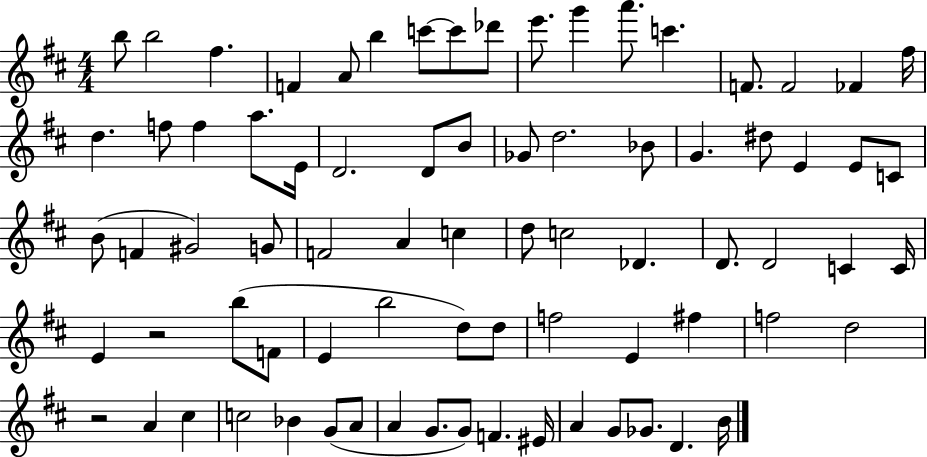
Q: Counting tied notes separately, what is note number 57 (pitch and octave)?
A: F#5